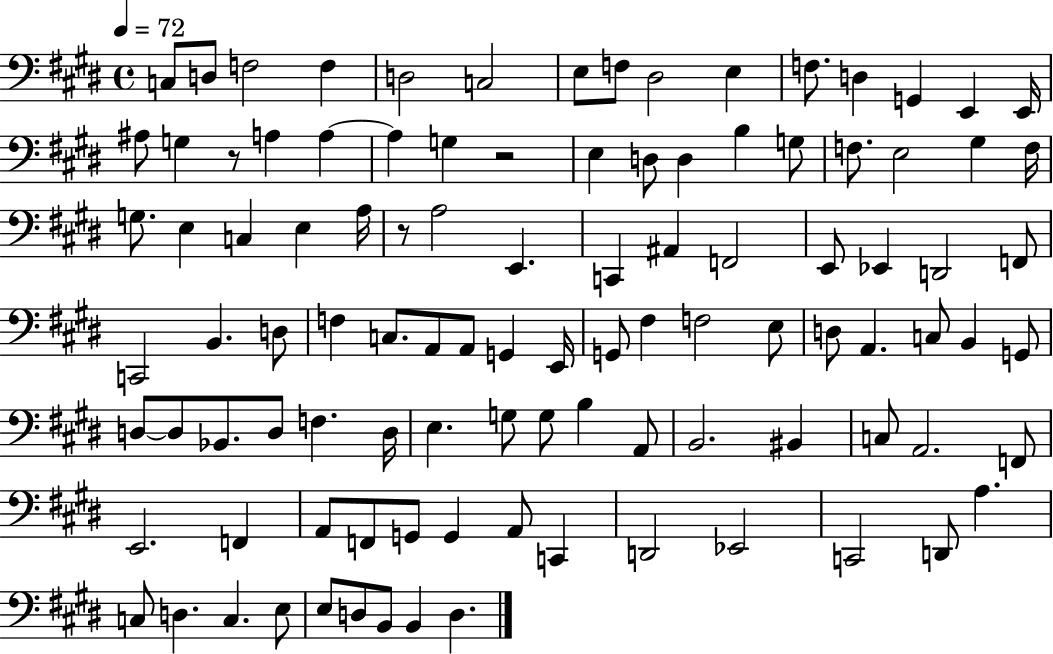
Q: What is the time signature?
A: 4/4